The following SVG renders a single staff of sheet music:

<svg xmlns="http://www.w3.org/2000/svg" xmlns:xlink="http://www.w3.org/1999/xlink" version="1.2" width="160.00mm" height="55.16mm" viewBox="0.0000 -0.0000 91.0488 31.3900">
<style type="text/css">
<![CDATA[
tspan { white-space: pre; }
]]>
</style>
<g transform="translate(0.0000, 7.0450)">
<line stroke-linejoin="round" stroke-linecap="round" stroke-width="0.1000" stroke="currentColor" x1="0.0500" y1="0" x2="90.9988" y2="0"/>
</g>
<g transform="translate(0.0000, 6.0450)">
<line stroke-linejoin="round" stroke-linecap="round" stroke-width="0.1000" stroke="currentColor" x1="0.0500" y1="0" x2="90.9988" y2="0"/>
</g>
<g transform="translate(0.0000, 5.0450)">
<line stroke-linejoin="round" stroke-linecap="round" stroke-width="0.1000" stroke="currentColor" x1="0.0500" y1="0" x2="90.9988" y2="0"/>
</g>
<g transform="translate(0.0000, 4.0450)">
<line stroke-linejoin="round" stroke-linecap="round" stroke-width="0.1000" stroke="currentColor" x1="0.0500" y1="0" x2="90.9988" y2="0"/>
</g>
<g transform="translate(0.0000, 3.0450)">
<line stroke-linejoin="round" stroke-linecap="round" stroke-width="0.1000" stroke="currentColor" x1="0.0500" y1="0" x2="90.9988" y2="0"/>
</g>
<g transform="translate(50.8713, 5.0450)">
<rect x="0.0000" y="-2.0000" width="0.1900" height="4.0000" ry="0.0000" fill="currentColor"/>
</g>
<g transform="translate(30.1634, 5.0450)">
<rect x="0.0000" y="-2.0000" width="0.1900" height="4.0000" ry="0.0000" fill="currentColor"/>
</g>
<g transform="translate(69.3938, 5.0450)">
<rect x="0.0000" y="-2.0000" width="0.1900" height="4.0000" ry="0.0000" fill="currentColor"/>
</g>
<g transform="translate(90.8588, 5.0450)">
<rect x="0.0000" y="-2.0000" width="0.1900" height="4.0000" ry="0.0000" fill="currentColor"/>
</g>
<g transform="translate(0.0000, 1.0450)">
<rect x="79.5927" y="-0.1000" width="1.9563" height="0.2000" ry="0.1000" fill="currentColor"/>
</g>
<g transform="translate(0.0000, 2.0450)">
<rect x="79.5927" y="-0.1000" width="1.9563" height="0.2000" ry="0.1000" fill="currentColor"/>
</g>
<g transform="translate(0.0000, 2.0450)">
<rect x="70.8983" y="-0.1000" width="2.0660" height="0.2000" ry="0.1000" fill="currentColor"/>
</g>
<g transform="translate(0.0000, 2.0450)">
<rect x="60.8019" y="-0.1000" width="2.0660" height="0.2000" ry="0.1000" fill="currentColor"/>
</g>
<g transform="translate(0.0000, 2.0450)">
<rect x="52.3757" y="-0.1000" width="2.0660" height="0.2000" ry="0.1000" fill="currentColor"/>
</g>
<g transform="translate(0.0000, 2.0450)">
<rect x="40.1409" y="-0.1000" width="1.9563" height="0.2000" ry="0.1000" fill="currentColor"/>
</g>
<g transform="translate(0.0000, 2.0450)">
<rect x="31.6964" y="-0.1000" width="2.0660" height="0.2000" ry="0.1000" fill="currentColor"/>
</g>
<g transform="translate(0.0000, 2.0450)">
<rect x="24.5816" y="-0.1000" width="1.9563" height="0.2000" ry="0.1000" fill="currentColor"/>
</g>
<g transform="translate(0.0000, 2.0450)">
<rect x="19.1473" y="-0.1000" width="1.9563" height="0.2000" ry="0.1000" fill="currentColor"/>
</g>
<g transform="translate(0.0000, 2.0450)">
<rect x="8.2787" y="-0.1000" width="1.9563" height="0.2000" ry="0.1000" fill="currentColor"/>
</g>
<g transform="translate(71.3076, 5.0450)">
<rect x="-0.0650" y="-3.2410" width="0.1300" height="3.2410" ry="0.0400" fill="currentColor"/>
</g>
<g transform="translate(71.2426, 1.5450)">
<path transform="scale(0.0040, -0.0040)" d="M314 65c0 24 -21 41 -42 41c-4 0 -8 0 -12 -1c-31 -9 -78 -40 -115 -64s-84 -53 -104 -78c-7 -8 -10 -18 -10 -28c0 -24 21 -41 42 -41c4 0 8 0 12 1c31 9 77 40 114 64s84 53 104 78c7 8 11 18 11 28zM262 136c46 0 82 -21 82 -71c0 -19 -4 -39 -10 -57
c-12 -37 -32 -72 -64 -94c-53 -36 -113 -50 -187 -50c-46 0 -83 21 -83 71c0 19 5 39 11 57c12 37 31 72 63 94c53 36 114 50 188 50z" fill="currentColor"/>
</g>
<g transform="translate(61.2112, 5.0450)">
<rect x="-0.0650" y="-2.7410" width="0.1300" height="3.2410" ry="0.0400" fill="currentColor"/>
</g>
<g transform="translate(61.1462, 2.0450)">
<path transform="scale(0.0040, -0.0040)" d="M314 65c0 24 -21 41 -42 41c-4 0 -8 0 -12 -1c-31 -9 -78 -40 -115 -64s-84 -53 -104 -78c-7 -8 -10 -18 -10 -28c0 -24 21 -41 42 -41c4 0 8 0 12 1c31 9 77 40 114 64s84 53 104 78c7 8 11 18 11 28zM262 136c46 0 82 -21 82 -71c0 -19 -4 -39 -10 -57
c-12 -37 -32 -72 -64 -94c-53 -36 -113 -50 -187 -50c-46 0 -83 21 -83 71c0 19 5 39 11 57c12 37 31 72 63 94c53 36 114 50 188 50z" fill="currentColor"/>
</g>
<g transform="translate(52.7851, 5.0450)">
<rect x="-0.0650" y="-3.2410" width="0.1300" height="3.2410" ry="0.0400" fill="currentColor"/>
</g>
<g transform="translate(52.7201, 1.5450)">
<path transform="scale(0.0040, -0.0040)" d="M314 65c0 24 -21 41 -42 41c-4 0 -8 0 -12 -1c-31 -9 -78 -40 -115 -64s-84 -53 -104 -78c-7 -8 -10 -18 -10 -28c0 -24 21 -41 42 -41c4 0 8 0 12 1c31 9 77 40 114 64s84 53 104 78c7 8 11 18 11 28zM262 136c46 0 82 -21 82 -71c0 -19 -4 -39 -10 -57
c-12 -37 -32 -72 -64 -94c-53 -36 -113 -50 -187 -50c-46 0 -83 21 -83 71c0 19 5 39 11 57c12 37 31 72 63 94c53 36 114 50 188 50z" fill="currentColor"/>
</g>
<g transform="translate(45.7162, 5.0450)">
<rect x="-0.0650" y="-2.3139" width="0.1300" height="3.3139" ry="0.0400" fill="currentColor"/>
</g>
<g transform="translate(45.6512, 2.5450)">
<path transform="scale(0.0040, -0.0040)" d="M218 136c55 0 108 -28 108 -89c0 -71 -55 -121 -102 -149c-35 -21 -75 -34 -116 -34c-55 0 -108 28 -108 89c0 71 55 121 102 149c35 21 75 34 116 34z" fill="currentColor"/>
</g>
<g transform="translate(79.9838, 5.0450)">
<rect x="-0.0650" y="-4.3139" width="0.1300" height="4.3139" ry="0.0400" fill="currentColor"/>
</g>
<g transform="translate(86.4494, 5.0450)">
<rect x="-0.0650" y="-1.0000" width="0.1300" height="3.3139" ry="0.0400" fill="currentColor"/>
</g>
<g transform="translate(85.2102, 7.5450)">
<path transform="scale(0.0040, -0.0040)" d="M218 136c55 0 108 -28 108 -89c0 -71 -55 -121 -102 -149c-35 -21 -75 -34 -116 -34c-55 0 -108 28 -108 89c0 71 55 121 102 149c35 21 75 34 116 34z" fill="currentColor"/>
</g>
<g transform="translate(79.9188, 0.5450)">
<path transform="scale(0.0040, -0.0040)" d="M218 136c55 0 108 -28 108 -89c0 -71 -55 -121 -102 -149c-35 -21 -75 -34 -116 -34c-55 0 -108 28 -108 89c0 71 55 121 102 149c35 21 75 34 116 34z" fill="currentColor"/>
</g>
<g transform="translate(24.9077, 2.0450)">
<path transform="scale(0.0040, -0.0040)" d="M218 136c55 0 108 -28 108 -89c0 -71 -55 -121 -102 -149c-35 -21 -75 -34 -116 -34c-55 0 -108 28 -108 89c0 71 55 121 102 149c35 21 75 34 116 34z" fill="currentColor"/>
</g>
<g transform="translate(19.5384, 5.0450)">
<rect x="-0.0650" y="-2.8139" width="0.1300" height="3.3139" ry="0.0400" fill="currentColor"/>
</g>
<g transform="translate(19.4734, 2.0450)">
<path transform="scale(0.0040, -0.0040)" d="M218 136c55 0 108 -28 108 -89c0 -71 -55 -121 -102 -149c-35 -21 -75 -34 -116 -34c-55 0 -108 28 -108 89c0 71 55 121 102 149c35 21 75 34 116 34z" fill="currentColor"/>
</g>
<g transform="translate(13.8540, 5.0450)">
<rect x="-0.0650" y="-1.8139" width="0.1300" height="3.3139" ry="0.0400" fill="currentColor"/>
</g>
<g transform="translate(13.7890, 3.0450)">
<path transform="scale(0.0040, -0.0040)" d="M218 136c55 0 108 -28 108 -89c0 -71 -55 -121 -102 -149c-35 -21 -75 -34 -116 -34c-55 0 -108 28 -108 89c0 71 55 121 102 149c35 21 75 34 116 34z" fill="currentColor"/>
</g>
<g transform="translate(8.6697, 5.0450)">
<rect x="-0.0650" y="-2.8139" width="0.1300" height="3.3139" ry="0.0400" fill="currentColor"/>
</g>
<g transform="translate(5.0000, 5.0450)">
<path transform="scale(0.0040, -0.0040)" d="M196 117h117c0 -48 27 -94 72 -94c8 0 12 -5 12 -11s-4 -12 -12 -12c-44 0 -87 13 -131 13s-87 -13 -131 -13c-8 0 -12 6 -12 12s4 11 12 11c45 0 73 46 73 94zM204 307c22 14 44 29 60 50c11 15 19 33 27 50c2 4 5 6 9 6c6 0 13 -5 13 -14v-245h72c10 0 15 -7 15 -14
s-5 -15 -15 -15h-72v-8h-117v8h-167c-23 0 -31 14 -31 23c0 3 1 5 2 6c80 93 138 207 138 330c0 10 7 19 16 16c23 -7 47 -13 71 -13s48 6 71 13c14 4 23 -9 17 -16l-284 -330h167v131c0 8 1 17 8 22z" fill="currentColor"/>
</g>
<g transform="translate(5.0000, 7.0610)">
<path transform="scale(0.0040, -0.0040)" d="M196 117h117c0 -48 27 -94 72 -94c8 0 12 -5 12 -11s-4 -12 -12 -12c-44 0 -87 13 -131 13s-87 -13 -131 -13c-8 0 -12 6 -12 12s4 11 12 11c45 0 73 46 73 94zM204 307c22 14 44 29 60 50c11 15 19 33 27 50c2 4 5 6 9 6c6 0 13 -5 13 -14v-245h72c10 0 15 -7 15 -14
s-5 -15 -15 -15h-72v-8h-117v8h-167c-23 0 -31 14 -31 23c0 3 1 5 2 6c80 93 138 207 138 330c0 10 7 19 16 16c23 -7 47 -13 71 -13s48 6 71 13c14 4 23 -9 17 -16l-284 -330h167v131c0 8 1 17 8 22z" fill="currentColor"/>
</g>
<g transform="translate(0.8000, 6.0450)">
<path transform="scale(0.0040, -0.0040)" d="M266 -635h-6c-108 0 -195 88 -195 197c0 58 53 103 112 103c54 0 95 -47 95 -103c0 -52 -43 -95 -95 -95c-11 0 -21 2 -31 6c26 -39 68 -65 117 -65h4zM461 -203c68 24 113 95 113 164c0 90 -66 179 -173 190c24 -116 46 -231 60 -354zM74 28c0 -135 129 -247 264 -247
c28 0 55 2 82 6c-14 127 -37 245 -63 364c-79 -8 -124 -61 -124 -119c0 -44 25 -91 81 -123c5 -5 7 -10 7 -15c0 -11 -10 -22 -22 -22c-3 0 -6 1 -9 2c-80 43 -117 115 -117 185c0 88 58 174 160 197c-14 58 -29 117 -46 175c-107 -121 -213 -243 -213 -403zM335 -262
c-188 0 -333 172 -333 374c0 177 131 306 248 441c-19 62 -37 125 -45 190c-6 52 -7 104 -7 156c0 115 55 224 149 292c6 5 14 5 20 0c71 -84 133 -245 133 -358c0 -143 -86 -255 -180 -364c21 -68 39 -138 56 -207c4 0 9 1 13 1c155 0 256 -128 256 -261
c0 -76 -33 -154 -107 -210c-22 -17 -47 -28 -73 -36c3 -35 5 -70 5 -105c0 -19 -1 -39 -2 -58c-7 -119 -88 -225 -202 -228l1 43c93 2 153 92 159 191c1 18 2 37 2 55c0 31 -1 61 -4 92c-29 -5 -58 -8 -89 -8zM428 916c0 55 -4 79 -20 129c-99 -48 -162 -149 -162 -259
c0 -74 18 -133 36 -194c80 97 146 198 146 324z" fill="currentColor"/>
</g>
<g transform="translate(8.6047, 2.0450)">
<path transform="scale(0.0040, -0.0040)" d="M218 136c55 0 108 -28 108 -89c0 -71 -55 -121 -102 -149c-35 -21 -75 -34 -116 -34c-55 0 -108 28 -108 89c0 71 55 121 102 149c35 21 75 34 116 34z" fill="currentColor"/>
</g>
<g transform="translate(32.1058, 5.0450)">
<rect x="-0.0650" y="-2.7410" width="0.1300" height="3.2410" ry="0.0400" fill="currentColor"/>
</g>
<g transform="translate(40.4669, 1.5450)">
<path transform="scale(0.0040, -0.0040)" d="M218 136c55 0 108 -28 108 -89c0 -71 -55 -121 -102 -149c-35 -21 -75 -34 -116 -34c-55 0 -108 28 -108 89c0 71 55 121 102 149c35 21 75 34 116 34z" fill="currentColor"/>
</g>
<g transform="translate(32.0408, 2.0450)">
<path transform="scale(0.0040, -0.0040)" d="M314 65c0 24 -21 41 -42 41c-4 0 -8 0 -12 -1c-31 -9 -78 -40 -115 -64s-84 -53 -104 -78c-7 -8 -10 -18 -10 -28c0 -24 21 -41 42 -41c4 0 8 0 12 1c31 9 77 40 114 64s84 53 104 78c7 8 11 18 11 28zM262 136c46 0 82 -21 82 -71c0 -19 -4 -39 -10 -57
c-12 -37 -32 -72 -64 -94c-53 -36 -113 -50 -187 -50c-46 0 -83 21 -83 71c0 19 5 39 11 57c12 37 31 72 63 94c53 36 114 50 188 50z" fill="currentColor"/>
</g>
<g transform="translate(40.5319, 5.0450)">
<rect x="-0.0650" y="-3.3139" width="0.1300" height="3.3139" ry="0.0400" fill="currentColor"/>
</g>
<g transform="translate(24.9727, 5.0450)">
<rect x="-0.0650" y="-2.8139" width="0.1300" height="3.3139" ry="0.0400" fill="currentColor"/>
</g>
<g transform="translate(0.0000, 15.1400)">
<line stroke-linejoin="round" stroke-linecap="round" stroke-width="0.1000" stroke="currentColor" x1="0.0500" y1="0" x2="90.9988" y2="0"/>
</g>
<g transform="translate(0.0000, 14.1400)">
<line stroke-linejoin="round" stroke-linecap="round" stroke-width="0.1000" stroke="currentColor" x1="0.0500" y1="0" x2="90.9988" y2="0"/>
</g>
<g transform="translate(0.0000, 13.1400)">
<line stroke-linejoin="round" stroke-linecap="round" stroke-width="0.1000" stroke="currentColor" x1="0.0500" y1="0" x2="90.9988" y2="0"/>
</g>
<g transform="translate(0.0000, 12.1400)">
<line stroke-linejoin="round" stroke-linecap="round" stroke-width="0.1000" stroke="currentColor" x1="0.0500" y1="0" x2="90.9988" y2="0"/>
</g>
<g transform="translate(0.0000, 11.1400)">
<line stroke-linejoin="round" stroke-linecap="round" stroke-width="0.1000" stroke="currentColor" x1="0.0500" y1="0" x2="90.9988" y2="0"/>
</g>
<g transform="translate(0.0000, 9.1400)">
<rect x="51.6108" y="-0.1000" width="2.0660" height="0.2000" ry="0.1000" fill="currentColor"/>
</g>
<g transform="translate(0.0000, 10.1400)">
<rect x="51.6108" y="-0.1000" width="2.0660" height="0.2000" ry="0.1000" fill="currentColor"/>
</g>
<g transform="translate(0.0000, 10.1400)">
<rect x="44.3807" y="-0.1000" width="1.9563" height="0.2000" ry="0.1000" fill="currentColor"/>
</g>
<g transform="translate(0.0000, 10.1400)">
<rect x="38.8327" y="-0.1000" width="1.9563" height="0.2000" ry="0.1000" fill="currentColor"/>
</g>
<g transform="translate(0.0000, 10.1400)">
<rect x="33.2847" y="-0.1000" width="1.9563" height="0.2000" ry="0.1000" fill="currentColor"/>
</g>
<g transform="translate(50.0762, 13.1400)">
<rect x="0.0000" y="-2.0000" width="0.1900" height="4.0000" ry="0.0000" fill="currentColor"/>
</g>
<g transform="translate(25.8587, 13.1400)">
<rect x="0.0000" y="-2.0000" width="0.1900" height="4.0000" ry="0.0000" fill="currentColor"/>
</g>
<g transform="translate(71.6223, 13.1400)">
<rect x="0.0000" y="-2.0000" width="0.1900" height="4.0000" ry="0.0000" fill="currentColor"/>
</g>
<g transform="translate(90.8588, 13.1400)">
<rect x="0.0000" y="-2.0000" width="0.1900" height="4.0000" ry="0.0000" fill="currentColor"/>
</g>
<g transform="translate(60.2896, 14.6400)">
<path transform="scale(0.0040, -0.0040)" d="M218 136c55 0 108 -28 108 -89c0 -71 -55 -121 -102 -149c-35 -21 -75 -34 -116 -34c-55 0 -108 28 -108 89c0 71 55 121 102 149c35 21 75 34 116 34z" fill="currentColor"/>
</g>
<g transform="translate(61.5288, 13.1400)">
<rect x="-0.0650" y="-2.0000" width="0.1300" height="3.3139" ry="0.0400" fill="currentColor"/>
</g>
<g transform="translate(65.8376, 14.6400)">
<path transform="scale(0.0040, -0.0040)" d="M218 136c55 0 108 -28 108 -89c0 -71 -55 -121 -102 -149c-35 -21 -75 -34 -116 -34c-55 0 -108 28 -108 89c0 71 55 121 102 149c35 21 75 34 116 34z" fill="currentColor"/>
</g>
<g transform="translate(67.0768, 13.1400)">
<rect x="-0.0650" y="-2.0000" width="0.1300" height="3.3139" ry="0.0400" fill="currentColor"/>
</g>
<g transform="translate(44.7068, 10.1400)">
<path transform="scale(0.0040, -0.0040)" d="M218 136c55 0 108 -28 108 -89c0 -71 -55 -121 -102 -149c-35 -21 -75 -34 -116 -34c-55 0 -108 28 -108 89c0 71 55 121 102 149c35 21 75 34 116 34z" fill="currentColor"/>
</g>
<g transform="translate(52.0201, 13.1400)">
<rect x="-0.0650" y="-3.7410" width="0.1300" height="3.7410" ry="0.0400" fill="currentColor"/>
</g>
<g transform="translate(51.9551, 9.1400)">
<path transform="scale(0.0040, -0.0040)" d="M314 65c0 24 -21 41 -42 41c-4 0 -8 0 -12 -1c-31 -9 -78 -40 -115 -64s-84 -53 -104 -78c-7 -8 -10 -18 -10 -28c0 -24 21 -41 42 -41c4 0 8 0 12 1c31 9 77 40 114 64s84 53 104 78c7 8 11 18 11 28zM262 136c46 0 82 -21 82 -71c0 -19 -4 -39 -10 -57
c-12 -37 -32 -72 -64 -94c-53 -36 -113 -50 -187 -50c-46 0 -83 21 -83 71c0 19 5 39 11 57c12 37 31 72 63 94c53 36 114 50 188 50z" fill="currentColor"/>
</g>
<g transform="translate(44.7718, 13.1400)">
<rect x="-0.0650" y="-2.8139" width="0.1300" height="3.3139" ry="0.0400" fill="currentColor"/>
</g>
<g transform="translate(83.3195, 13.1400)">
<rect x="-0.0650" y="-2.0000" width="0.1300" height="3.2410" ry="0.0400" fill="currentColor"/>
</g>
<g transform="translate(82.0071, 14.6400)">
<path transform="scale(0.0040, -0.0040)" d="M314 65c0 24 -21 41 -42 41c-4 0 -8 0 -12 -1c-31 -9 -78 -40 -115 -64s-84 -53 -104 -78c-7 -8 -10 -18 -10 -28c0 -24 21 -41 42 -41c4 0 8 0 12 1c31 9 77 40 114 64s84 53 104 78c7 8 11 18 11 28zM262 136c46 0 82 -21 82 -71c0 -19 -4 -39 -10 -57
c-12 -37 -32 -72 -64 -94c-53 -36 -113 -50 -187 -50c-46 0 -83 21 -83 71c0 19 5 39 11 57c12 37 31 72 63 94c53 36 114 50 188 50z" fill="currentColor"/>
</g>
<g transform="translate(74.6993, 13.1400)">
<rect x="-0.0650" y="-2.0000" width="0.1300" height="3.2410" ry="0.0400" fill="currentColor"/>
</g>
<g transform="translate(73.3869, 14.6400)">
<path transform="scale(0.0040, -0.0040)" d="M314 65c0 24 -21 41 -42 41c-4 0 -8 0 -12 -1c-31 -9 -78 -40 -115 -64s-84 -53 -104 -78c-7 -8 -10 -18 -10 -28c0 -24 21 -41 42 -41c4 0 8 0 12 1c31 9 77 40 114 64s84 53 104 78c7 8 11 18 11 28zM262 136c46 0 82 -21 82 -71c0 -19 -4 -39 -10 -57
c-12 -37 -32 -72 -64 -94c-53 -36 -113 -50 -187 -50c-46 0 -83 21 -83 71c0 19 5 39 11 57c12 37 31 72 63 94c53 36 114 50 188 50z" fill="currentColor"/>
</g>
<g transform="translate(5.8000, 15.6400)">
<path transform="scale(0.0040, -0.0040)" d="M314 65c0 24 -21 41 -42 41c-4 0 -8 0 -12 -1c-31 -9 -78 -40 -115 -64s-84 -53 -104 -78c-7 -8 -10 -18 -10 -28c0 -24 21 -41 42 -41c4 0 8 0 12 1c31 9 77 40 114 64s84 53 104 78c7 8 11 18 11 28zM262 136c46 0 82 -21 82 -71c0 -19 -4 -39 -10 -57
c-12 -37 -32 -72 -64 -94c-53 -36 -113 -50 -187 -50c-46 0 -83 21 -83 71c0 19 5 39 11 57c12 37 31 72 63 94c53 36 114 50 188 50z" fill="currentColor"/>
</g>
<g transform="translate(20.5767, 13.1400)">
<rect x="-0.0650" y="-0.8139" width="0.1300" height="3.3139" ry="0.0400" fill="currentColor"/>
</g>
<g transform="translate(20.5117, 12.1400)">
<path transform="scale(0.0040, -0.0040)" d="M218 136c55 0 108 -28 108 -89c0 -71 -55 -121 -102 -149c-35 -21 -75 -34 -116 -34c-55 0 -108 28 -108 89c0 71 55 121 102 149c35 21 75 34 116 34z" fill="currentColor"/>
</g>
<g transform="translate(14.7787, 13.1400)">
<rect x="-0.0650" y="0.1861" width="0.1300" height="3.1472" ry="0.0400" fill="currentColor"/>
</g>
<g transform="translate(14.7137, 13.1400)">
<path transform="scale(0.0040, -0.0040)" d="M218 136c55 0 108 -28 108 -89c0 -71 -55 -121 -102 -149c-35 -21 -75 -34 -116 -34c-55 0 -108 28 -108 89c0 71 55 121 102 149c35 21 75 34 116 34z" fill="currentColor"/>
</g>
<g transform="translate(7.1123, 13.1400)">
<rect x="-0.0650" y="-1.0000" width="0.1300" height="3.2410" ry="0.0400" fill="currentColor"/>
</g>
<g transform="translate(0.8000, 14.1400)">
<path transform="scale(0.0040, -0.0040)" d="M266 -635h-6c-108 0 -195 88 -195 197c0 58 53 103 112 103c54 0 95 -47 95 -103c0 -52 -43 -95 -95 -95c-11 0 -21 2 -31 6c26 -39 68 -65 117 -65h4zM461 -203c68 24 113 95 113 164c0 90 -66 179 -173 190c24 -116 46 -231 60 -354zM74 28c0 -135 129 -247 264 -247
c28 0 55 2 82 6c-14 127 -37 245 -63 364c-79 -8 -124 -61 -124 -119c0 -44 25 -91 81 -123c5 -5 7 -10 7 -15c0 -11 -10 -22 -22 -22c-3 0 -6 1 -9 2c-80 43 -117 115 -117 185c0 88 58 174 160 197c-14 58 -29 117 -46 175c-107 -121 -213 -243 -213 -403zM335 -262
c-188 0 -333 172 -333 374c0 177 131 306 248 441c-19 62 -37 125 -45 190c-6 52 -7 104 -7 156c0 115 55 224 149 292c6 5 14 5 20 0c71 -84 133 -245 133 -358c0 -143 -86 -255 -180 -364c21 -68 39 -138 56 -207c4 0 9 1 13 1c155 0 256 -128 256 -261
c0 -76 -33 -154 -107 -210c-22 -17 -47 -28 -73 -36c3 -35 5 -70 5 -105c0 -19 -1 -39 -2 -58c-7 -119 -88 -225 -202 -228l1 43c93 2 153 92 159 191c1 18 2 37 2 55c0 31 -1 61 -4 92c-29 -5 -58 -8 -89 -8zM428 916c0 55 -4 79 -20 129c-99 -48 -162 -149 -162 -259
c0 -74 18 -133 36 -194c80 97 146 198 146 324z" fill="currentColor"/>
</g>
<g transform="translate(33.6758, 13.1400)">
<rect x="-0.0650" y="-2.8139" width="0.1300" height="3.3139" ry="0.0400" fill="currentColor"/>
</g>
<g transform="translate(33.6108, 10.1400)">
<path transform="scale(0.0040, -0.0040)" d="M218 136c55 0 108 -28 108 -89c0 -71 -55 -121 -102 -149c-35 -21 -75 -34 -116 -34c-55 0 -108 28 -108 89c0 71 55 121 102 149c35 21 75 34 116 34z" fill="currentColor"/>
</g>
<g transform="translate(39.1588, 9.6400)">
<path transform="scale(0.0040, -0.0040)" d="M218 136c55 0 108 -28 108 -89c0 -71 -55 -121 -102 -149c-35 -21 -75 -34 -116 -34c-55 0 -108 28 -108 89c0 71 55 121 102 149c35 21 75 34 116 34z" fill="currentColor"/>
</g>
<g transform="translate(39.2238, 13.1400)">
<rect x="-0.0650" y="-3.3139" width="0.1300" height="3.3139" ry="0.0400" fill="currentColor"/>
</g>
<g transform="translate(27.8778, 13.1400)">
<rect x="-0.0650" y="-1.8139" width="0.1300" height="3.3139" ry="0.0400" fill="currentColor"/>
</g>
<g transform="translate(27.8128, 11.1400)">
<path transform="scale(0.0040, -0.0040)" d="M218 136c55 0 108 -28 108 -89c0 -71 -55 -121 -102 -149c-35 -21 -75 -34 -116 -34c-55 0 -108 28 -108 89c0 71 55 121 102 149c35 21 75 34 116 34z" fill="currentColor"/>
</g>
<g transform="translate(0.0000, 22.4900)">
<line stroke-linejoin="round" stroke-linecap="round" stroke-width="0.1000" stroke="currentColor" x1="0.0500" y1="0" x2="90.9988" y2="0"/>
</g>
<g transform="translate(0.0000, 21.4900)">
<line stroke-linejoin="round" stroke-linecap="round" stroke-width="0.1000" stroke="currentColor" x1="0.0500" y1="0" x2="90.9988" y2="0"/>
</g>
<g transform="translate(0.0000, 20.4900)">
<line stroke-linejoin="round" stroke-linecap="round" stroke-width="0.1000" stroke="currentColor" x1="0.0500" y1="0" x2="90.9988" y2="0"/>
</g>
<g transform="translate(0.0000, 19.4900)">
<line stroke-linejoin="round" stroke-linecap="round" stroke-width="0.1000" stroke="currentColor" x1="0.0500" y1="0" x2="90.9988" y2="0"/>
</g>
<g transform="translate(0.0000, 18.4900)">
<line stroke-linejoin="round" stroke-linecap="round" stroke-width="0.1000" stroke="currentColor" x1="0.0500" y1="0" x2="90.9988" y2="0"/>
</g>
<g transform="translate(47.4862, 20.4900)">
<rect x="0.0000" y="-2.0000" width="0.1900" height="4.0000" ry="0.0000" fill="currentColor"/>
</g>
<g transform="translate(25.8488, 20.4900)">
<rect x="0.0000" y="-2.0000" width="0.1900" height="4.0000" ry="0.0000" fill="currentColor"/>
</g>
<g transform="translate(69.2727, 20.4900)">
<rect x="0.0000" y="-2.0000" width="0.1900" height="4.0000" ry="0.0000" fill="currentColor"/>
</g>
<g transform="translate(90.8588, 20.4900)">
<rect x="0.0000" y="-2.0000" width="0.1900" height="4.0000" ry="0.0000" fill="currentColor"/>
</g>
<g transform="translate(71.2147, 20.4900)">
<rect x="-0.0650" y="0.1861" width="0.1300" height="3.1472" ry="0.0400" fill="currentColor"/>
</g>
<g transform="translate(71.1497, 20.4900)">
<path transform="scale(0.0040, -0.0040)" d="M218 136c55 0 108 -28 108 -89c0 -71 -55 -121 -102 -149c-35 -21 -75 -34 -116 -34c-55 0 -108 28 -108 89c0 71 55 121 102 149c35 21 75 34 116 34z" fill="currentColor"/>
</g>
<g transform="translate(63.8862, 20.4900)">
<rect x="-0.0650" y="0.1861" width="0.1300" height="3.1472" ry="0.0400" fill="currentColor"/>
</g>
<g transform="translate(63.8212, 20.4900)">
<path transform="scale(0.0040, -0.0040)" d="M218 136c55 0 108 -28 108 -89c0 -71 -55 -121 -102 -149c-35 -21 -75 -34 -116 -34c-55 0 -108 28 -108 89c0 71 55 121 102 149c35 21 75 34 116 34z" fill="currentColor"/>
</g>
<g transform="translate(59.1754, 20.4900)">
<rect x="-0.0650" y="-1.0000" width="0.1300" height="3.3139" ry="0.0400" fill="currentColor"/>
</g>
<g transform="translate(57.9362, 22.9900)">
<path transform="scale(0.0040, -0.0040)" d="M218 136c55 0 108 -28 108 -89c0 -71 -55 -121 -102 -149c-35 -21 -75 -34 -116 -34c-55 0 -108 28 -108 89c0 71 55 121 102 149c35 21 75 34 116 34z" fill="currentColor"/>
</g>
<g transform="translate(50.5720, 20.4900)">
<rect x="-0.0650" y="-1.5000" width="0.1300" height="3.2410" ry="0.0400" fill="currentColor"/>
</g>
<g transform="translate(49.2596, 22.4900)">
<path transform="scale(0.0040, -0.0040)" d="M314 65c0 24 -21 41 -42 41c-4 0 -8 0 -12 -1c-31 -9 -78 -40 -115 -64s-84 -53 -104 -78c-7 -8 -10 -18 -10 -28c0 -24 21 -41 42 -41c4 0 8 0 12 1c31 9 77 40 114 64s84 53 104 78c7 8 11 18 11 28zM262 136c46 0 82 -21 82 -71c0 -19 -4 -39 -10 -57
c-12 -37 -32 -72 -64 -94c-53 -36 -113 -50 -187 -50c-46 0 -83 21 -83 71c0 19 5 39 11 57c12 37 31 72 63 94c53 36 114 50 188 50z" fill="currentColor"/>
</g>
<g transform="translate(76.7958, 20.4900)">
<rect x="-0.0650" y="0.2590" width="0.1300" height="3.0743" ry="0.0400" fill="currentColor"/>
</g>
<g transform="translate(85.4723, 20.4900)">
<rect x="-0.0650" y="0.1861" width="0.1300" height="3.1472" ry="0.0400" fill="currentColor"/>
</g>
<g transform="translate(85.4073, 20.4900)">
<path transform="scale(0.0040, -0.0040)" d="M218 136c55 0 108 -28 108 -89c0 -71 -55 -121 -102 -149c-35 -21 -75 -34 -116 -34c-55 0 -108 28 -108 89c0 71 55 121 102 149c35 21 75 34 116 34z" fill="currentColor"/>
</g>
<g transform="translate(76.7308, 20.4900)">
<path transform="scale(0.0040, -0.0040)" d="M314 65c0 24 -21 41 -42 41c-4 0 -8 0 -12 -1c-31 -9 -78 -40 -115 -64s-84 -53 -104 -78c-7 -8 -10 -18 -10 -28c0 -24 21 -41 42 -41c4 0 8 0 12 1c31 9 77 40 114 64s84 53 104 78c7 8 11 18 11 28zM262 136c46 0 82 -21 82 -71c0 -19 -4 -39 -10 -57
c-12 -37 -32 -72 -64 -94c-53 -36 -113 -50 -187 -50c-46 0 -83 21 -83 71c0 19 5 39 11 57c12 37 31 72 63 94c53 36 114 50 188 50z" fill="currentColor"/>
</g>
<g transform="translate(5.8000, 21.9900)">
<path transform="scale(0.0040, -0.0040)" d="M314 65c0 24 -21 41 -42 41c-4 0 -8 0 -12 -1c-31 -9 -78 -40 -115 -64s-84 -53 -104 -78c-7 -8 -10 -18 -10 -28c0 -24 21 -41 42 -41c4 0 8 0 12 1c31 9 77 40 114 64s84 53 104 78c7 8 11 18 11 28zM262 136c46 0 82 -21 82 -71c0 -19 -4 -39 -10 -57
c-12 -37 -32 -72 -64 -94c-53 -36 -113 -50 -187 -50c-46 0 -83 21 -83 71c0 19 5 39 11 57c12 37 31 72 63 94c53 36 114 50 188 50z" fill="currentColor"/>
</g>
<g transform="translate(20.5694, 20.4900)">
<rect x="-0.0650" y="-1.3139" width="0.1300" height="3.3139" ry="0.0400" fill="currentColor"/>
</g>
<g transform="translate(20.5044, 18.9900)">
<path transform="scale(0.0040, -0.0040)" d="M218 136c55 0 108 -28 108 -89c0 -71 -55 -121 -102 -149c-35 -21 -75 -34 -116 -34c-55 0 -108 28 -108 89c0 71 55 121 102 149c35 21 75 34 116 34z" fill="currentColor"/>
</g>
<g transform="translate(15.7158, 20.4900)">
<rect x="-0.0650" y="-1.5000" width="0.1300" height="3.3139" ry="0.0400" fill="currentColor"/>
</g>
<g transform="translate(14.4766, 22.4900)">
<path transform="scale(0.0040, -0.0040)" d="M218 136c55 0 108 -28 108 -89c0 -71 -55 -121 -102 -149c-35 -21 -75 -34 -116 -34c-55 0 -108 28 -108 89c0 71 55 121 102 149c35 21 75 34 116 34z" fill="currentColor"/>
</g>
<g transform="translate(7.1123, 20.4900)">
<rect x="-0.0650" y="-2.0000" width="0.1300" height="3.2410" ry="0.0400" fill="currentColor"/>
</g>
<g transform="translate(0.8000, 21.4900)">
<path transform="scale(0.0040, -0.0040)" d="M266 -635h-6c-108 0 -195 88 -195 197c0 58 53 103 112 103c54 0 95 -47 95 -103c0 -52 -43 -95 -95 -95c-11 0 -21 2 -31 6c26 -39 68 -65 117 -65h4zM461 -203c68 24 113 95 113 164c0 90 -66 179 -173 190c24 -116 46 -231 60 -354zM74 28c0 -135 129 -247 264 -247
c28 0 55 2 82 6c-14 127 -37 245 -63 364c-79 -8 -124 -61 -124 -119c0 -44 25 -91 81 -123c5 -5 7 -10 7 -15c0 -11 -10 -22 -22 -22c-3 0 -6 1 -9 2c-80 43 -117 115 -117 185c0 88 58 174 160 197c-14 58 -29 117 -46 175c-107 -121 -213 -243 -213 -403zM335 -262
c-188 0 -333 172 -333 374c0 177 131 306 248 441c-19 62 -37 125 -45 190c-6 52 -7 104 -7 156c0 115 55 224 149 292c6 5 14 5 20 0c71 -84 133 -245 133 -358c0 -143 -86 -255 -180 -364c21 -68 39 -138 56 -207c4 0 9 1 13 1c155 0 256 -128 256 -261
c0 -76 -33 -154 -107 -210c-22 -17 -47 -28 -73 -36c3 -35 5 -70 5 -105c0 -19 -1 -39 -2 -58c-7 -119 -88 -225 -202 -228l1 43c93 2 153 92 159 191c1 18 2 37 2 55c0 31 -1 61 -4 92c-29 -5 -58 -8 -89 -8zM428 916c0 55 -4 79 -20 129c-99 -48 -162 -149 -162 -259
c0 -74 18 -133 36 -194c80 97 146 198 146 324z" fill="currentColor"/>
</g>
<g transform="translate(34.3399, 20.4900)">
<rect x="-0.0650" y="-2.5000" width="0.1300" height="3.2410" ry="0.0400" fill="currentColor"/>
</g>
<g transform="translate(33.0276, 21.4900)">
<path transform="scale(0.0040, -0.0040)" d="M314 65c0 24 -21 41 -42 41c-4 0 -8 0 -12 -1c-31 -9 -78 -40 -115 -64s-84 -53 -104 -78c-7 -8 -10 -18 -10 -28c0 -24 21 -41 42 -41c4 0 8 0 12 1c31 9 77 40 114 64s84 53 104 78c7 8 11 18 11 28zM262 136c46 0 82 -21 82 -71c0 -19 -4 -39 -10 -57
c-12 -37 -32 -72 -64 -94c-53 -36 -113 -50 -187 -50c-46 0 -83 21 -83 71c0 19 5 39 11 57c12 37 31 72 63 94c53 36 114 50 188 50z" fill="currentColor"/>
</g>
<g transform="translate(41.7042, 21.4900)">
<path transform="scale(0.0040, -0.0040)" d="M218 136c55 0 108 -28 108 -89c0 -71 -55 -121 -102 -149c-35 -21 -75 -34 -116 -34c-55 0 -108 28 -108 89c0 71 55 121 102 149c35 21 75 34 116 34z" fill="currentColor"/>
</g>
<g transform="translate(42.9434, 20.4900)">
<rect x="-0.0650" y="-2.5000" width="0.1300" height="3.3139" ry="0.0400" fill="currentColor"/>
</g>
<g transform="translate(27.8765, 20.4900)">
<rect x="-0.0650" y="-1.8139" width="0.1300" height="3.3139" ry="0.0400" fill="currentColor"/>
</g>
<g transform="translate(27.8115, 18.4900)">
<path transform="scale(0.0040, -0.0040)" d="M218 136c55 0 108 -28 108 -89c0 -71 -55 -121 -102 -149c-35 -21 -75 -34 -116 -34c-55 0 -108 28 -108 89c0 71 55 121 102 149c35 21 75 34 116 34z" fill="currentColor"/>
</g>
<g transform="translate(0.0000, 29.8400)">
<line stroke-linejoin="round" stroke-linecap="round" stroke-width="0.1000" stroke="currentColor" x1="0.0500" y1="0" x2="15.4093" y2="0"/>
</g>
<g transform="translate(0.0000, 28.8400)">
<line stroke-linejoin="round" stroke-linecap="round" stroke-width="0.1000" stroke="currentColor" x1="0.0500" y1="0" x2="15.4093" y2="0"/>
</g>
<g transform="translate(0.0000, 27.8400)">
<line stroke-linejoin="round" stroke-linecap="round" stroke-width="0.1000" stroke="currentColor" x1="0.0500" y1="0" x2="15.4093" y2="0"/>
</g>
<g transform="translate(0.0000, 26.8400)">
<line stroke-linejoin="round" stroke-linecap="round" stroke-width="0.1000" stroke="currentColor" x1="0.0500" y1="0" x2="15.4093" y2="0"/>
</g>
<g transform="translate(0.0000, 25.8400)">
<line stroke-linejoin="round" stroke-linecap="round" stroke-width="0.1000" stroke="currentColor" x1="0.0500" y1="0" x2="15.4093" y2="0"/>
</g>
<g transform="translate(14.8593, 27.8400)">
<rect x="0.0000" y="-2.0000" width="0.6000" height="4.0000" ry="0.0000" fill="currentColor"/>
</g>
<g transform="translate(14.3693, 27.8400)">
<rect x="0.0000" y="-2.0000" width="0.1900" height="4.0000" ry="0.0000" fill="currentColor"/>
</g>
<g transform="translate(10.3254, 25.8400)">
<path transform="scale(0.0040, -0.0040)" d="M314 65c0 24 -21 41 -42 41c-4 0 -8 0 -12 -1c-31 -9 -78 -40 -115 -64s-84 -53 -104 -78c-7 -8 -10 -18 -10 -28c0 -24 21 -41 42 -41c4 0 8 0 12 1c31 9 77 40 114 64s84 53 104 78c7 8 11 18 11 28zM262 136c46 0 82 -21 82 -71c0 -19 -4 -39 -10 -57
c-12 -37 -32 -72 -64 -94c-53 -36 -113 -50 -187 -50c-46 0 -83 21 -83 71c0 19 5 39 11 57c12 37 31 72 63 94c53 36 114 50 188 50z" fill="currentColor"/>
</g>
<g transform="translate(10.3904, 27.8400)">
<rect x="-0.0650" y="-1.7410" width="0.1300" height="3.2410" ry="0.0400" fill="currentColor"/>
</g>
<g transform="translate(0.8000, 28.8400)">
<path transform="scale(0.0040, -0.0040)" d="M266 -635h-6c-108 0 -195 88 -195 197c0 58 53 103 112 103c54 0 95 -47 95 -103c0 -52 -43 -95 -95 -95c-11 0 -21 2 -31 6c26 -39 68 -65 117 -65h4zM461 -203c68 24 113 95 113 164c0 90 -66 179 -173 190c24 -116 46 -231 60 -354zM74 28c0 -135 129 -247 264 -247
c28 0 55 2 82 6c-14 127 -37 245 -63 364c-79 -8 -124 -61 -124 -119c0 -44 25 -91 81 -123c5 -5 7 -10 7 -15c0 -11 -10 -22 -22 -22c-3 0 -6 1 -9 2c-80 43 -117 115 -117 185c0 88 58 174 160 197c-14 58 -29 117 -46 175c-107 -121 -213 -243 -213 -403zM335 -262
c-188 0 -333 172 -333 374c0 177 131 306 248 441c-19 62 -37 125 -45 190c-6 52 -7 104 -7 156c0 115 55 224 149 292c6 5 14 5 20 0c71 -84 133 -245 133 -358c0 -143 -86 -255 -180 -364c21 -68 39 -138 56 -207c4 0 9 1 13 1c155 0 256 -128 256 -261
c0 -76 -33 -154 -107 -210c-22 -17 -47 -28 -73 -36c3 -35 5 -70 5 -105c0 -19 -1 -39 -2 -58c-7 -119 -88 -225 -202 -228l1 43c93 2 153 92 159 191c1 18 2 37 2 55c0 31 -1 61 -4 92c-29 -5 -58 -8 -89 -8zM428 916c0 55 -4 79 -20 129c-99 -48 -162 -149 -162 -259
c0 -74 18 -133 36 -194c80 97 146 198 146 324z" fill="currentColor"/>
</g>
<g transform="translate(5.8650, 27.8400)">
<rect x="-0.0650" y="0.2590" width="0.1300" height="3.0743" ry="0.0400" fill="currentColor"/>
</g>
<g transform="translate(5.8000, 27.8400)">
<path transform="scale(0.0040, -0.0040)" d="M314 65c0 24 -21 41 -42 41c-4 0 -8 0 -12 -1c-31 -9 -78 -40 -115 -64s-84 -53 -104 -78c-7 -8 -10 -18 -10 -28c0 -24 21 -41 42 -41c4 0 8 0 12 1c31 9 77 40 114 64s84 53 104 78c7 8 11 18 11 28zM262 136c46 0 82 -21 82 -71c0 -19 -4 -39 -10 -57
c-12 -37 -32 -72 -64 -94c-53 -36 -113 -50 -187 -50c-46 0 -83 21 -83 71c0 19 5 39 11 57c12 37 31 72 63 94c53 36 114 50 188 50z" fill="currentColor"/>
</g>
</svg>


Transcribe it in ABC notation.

X:1
T:
M:4/4
L:1/8
K:C
a2 f2 a2 a2 | a4 b2 g2 | b4 a4 | b4 d'2 D2 |
D4 B2 d2 | f2 a2 b2 a2 | c'4 F2 F2 | F4 F4 |
F4 E2 e2 | f2 G4 G2 | E4 D2 B2 | B2 B4 B2 |
B4 f4 |]